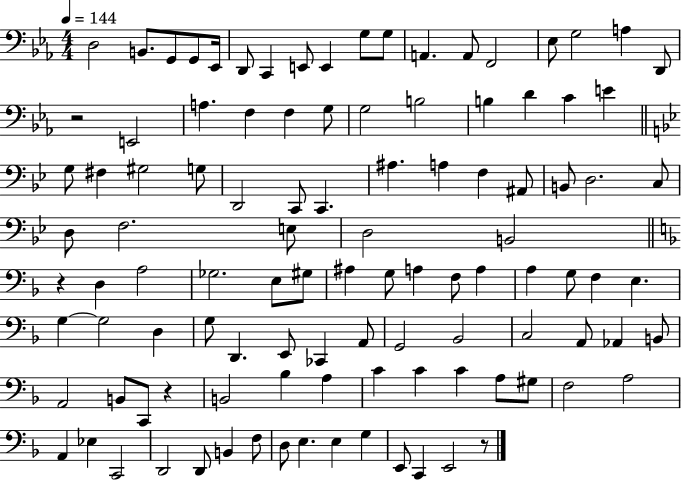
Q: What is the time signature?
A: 4/4